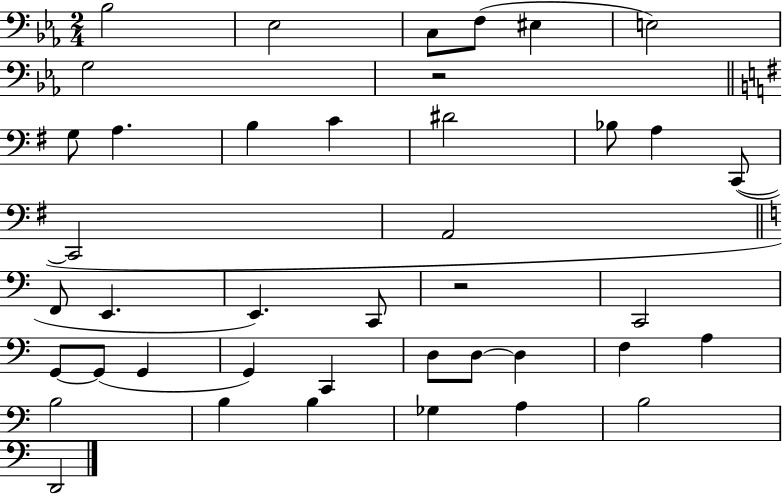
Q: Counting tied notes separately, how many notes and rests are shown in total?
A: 41